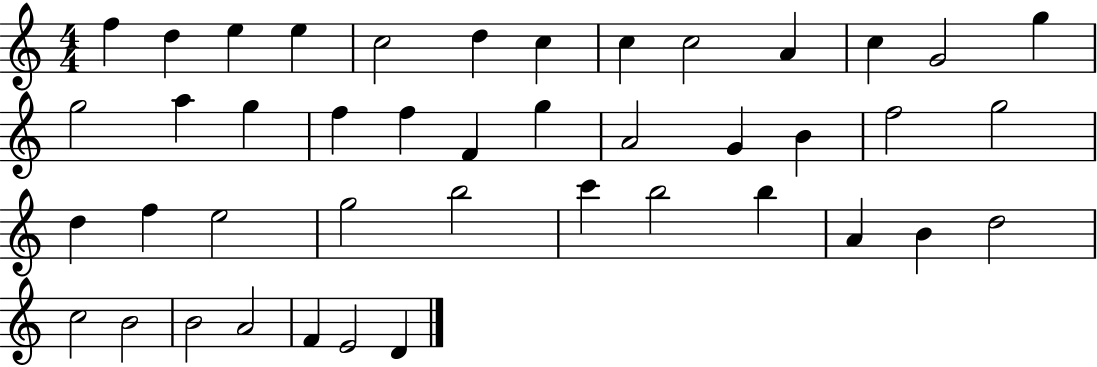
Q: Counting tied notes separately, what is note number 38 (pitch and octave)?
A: B4